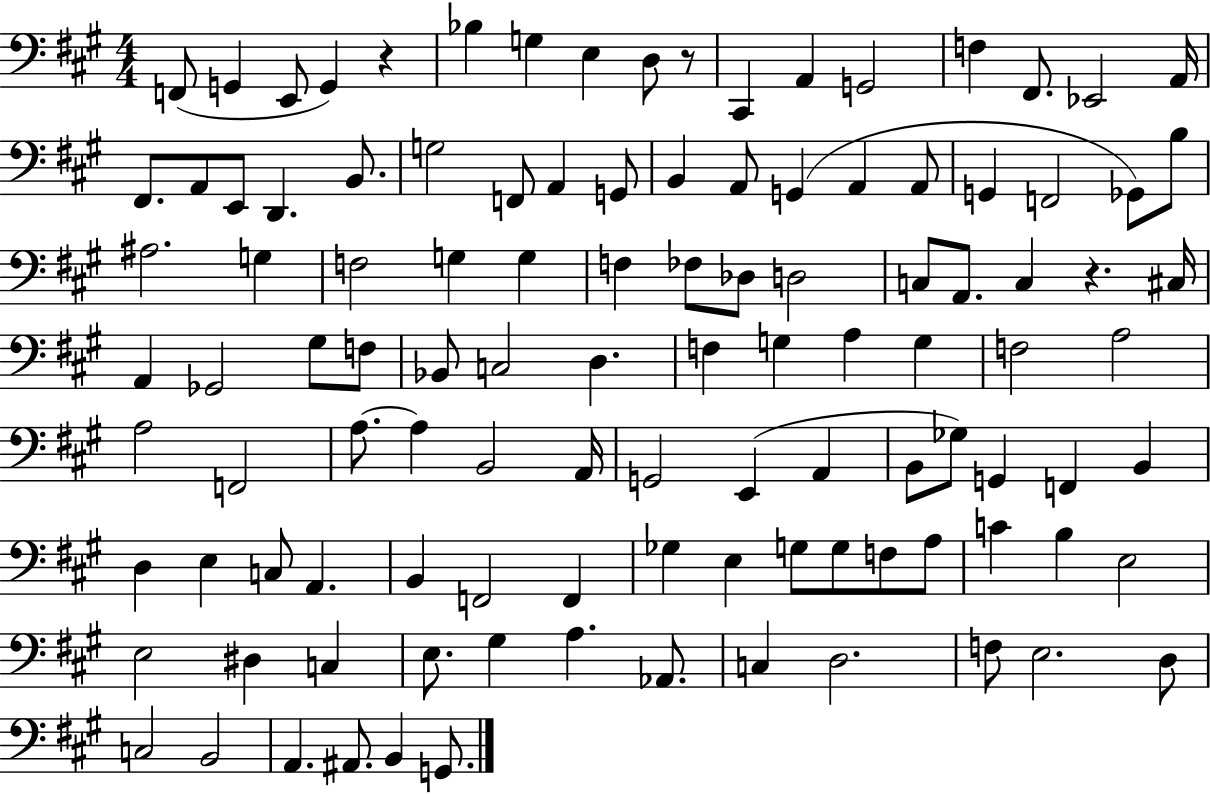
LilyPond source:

{
  \clef bass
  \numericTimeSignature
  \time 4/4
  \key a \major
  f,8( g,4 e,8 g,4) r4 | bes4 g4 e4 d8 r8 | cis,4 a,4 g,2 | f4 fis,8. ees,2 a,16 | \break fis,8. a,8 e,8 d,4. b,8. | g2 f,8 a,4 g,8 | b,4 a,8 g,4( a,4 a,8 | g,4 f,2 ges,8) b8 | \break ais2. g4 | f2 g4 g4 | f4 fes8 des8 d2 | c8 a,8. c4 r4. cis16 | \break a,4 ges,2 gis8 f8 | bes,8 c2 d4. | f4 g4 a4 g4 | f2 a2 | \break a2 f,2 | a8.~ a4 b,2 a,16 | g,2 e,4( a,4 | b,8 ges8) g,4 f,4 b,4 | \break d4 e4 c8 a,4. | b,4 f,2 f,4 | ges4 e4 g8 g8 f8 a8 | c'4 b4 e2 | \break e2 dis4 c4 | e8. gis4 a4. aes,8. | c4 d2. | f8 e2. d8 | \break c2 b,2 | a,4. ais,8. b,4 g,8. | \bar "|."
}